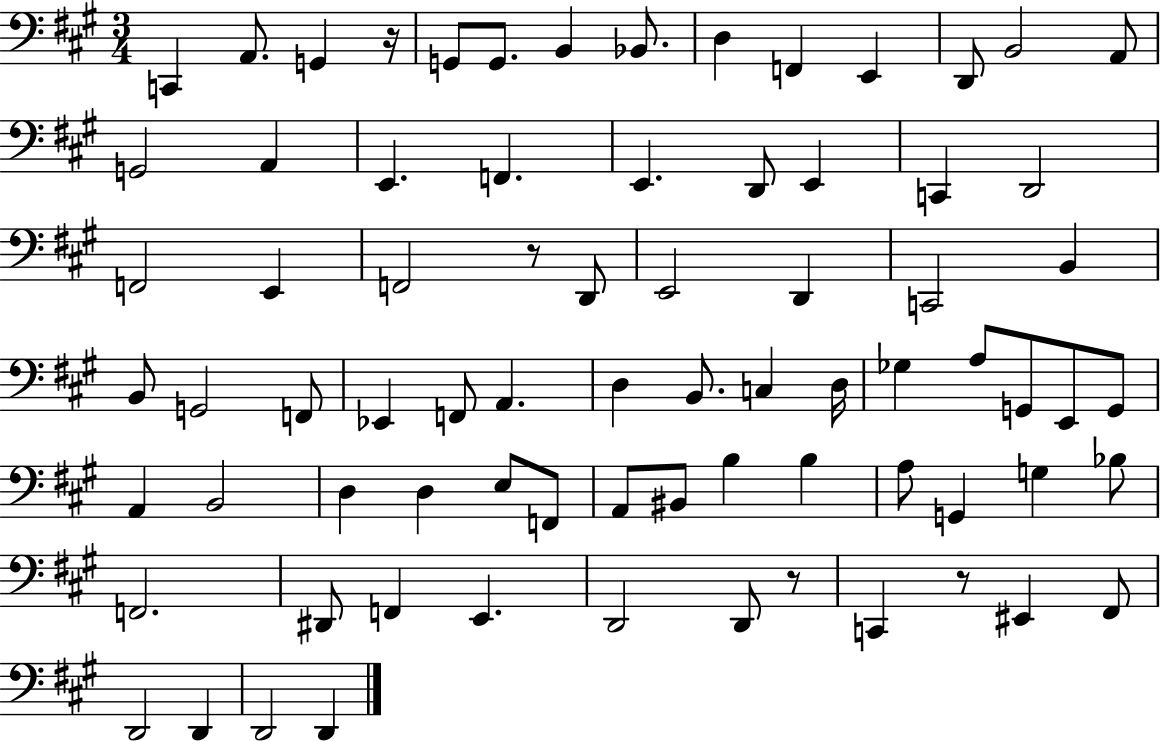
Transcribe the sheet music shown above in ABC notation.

X:1
T:
M:3/4
L:1/8
K:A clef=bass
=C,,2 A,,3/2 =G,,2 z/2 | =G,, =G,,3/2 B,,2 _B,,3/2 | D,2 =F,,2 E,,2 | D,, B,,4 A,, |
=G,,4 A,,2 | E,,3 =F,,3 | E,,3 D,, E,,2 | =C,,2 D,,4 |
=F,,4 E,,2 | =F,,4 z D,, | E,,4 D,,2 | =C,,4 B,,2 |
B,, =G,,4 =F,, | _E,,2 =F,, A,,3 | D,2 B,,3/2 =C,2 D,/2 | _G,2 A, =G,, E,, =G,, |
A,,2 B,,4 | D,2 D,2 E, =F,, | A,, ^B,, =B,2 =B,2 | A, =G,,2 =G,2 _B, |
=F,,6 | ^D,, =F,,2 E,,3 | D,,4 D,, z | =C,,2 z ^E,,2 F,, |
D,,4 D,,2 | D,,4 D,,2 |]